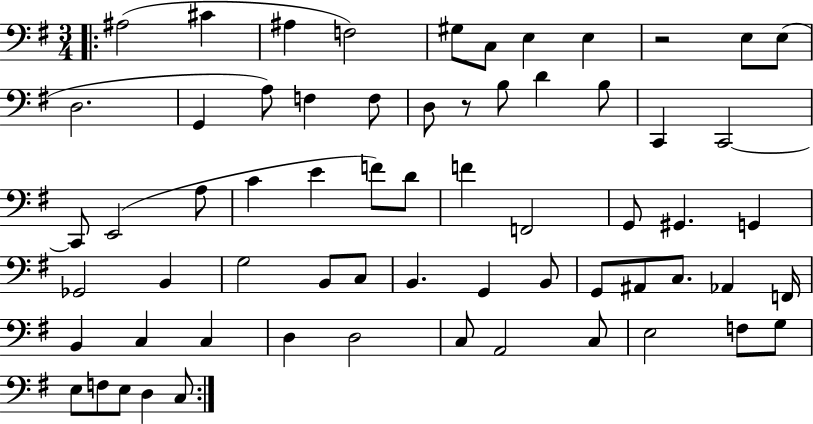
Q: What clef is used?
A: bass